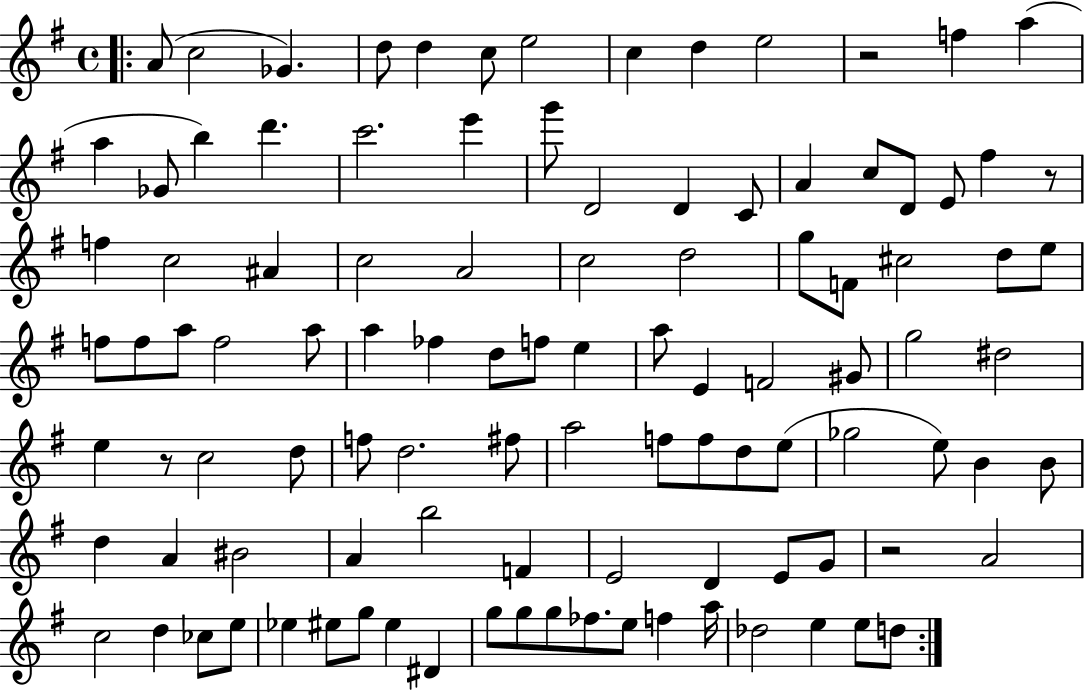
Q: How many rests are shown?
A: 4